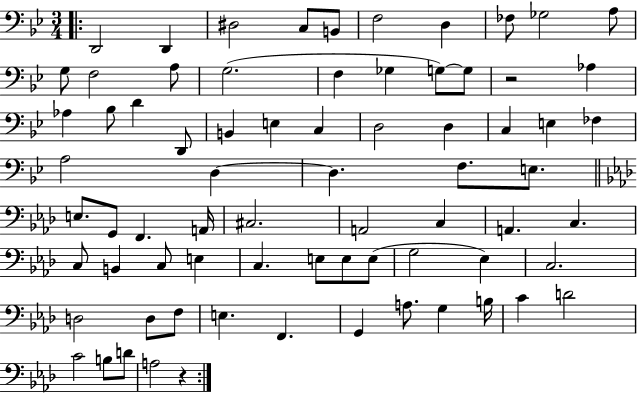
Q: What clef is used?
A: bass